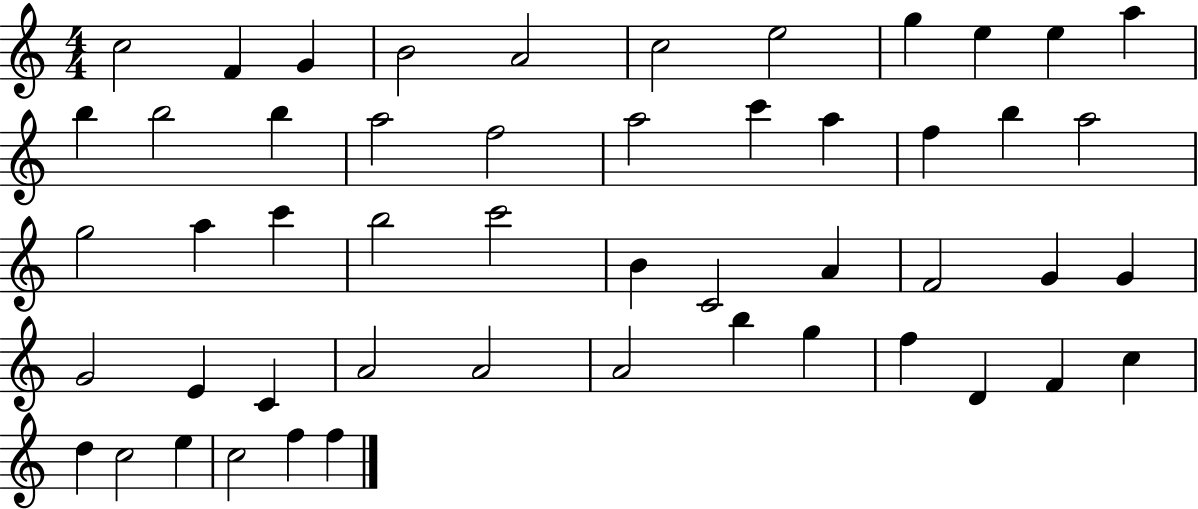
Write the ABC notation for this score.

X:1
T:
M:4/4
L:1/8
K:C
c4 F2 G2 | B4 A4 | c4 e4 | g2 e2 e2 a2 |
b2 b4 b2 | a4 f4 | a4 c'2 a2 | f2 b2 a4 |
g4 a2 c'2 | b4 c'4 | B2 C4 A2 | F4 G2 G2 |
G4 E2 C2 | A4 A4 | A4 b2 g2 | f2 D2 F2 c2 |
d2 c4 e2 | c4 f2 f2 |]